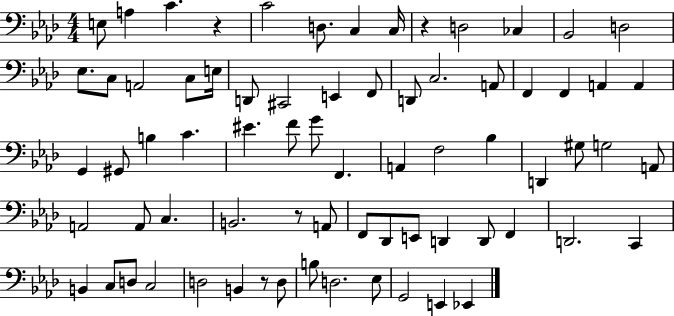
{
  \clef bass
  \numericTimeSignature
  \time 4/4
  \key aes \major
  e8 a4 c'4. r4 | c'2 d8. c4 c16 | r4 d2 ces4 | bes,2 d2 | \break ees8. c8 a,2 c8 e16 | d,8 cis,2 e,4 f,8 | d,8 c2. a,8 | f,4 f,4 a,4 a,4 | \break g,4 gis,8 b4 c'4. | eis'4. f'8 g'8 f,4. | a,4 f2 bes4 | d,4 gis8 g2 a,8 | \break a,2 a,8 c4. | b,2. r8 a,8 | f,8 des,8 e,8 d,4 d,8 f,4 | d,2. c,4 | \break b,4 c8 d8 c2 | d2 b,4 r8 d8 | b8 d2. ees8 | g,2 e,4 ees,4 | \break \bar "|."
}